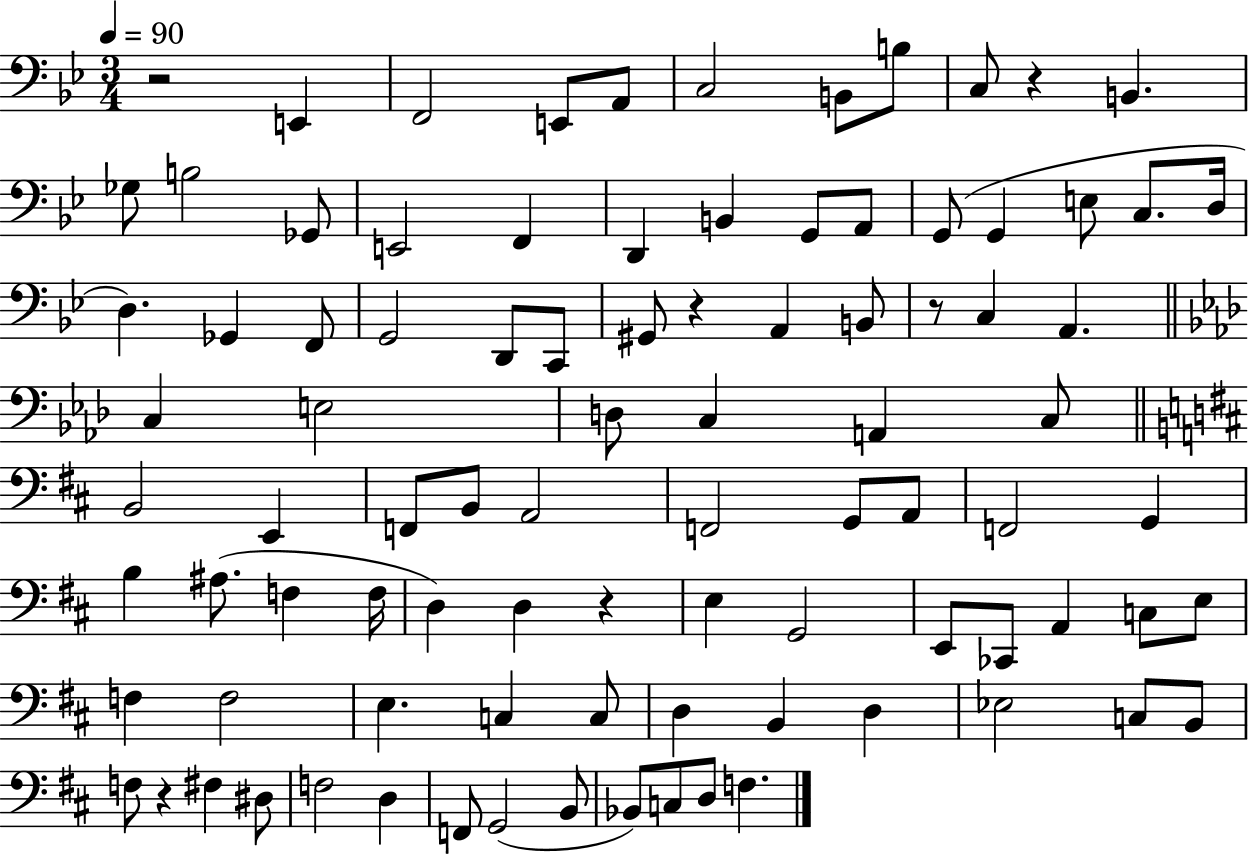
X:1
T:
M:3/4
L:1/8
Q:1/4=90
K:Bb clef=bass
z4 =E,,2 | F,,4 =E,, A,, | C,4 =B,, =B, | C, z2 =B,,3 |
_G, =B,4 _G,, | =E,,4 F,,2 | D,,2 =B,,2 G,, A,, | (G,, G,,2 =E, C,3/2 D,/2 |
D,3) _G,,2 F,, | G,,4 D,, C,, | ^G,, z2 A,,2 =B,, | z C,2 A,,3 ||
K:Ab clef=bass
C,2 =E,4 | =D, C,2 =A,,2 C, ||
K:D clef=bass
B,,4 E,,2 | =F,, B,, A,,4 | =F,,4 G,, A,, | =F,,4 G,,2 |
B,2 (^A,3/2 =F,2 =F,/2 | D,2) D,2 z2 | E,2 G,,4 | E,, _C,, A,,2 =C, E, |
=F,2 =F,4 | E,3 =C,2 =C, | D,2 B,,2 D,2 | _E,4 =C, B,, |
=F, z2 ^F,2 ^D, | =F,4 D,2 | =F,, (G,,4 B,, | _B,,) =C, D, =F,3 |]